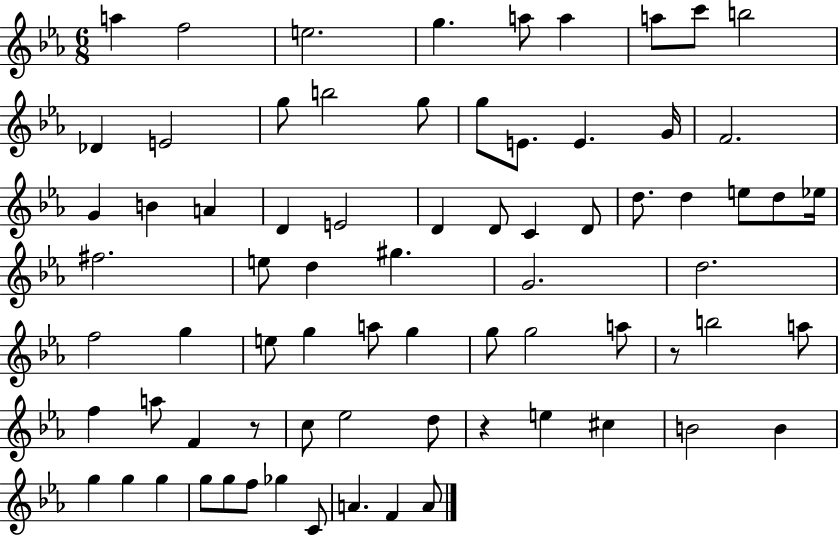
{
  \clef treble
  \numericTimeSignature
  \time 6/8
  \key ees \major
  a''4 f''2 | e''2. | g''4. a''8 a''4 | a''8 c'''8 b''2 | \break des'4 e'2 | g''8 b''2 g''8 | g''8 e'8. e'4. g'16 | f'2. | \break g'4 b'4 a'4 | d'4 e'2 | d'4 d'8 c'4 d'8 | d''8. d''4 e''8 d''8 ees''16 | \break fis''2. | e''8 d''4 gis''4. | g'2. | d''2. | \break f''2 g''4 | e''8 g''4 a''8 g''4 | g''8 g''2 a''8 | r8 b''2 a''8 | \break f''4 a''8 f'4 r8 | c''8 ees''2 d''8 | r4 e''4 cis''4 | b'2 b'4 | \break g''4 g''4 g''4 | g''8 g''8 f''8 ges''4 c'8 | a'4. f'4 a'8 | \bar "|."
}